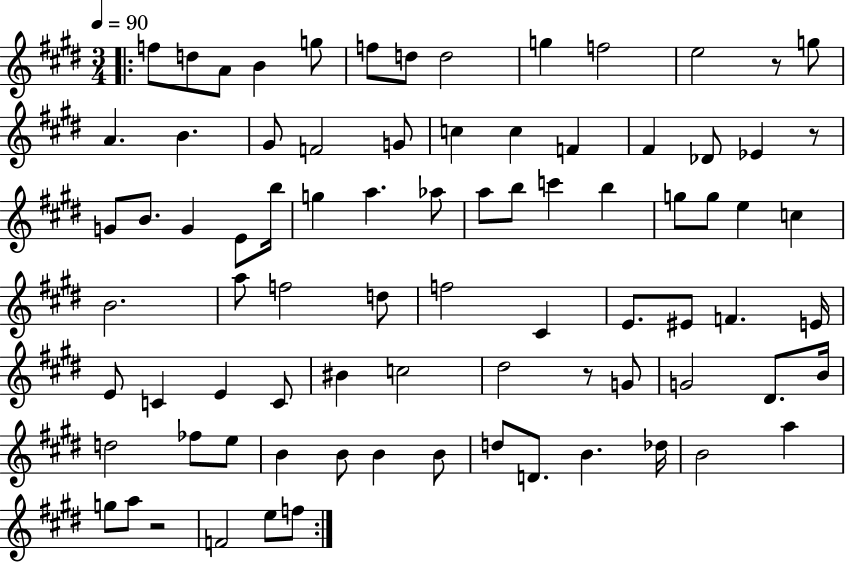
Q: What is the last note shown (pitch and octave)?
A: F5